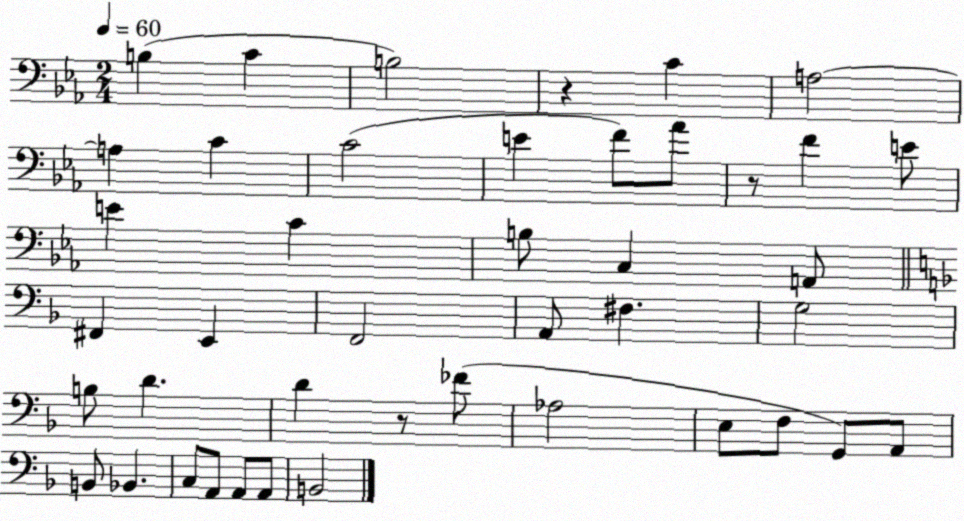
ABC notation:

X:1
T:
M:2/4
L:1/8
Q:1/4=60
K:Eb clef=bass
(=B,2 C2 | =B,4) | z2 C2 | =A,4- |
=A,2 C2 | (C4 | =E2 F) A | z F2 =E |
=E2 C2 | =B, C,2 =A,, ||
K:Dm clef=bass
^F,,2 E,,2 | F,,4 | A,, ^F,3 | G,4 |
=B, D3 | D2 z (_F | _A,4 | E, F, G,,) A,, |
=B,, _B,,3 | C, A,, A,, A,, | =B,,4 |]